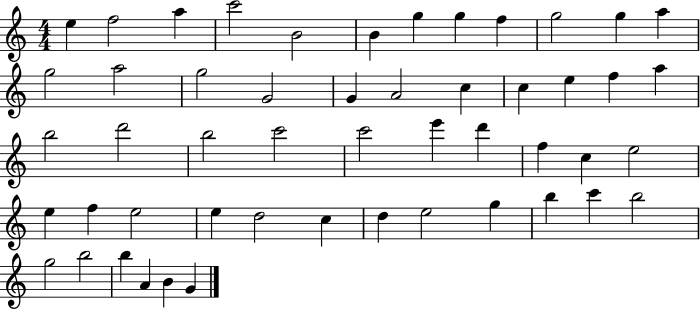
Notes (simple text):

E5/q F5/h A5/q C6/h B4/h B4/q G5/q G5/q F5/q G5/h G5/q A5/q G5/h A5/h G5/h G4/h G4/q A4/h C5/q C5/q E5/q F5/q A5/q B5/h D6/h B5/h C6/h C6/h E6/q D6/q F5/q C5/q E5/h E5/q F5/q E5/h E5/q D5/h C5/q D5/q E5/h G5/q B5/q C6/q B5/h G5/h B5/h B5/q A4/q B4/q G4/q